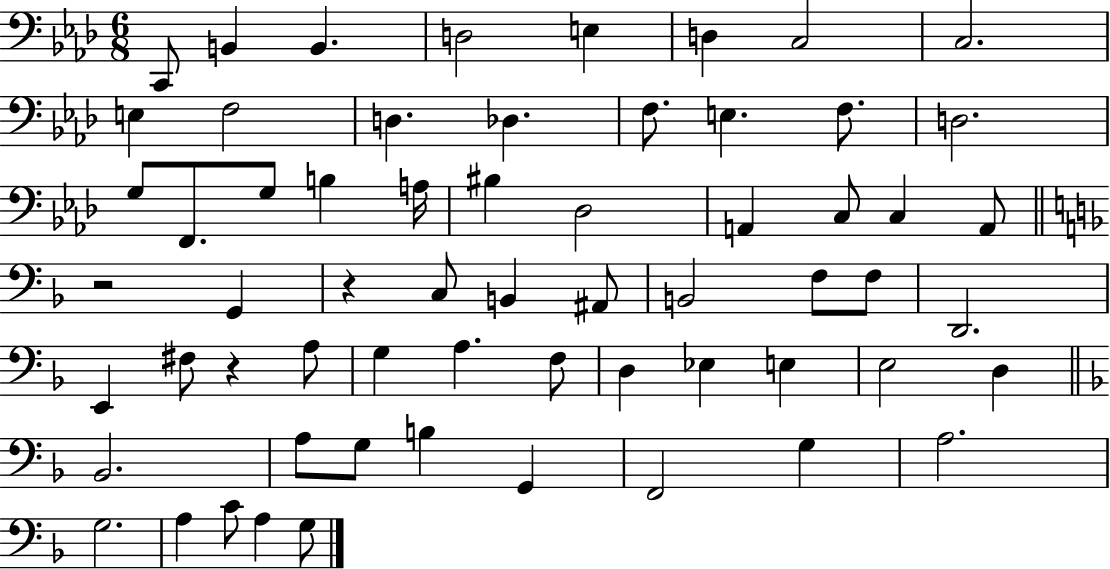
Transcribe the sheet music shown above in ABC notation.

X:1
T:
M:6/8
L:1/8
K:Ab clef=bass
C,, =B,,2 =B,,3 | =D,4 =E,2 | =D,2 C,4 | C,6 |
=E,2 F,4 | =D,3 _D,3 | F,3/2 =E,3 F,3/2 | =D,6 |
G, F,,3/2 G, =B,2 =A,/2 | ^B,2 D,4 | =A,,2 C, C,2 =A,, ||
K:F clef=bass
z4 G,,2 | z2 C, =B,,2 ^A,, | =B,,4 F, F, | D,,6 |
E,,2 ^F, z2 A, | G,2 A,3 F, | D,2 _E,2 =E,2 | E,4 D,2 ||
K:Dm clef=bass
B,,6 | A, G, =B,2 G,,2 | F,,4 G,2 | A,6 |
G,6 | A,2 C A,2 G, |]